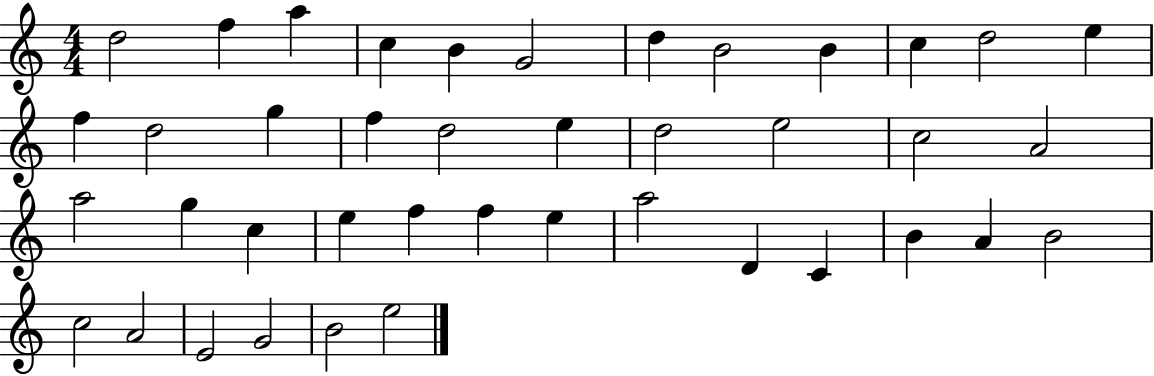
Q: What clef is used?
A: treble